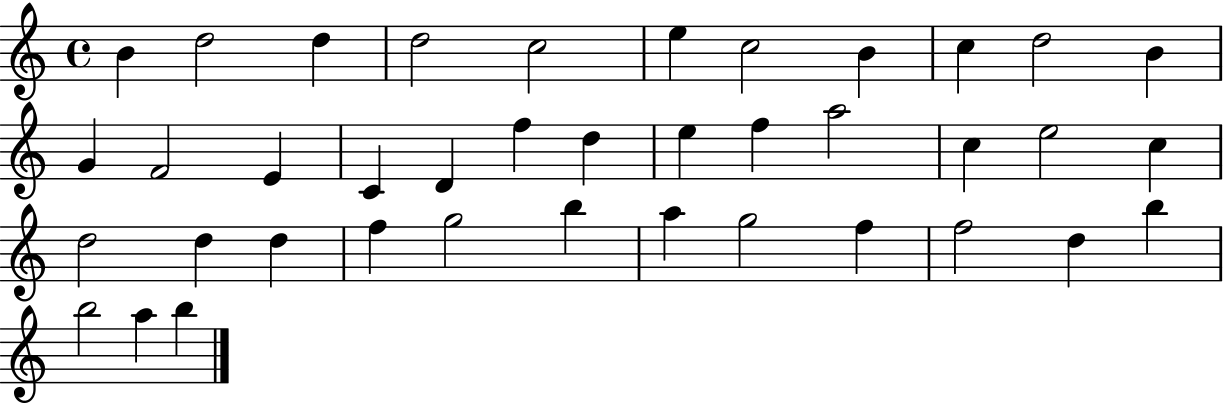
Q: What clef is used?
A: treble